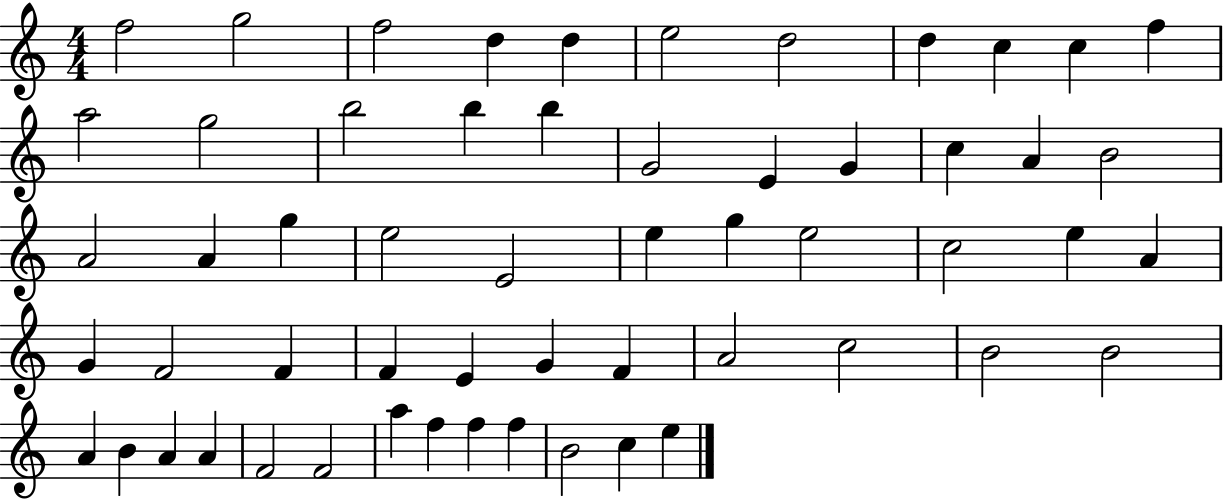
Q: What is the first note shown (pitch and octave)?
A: F5